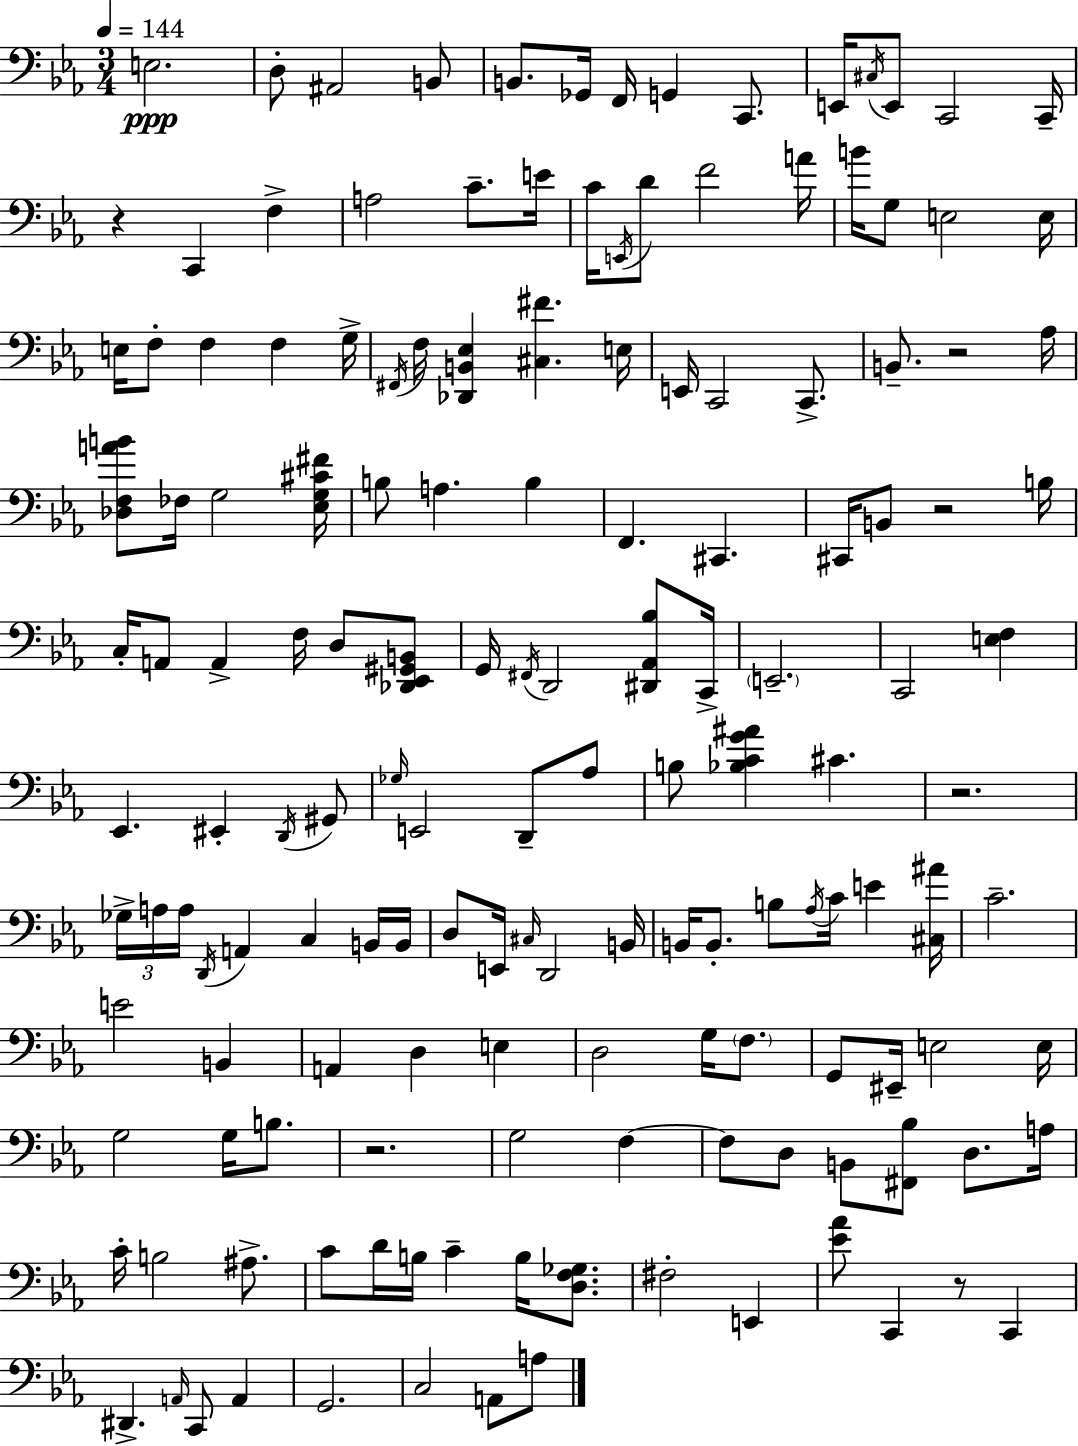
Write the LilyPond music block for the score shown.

{
  \clef bass
  \numericTimeSignature
  \time 3/4
  \key c \minor
  \tempo 4 = 144
  e2.\ppp | d8-. ais,2 b,8 | b,8. ges,16 f,16 g,4 c,8. | e,16 \acciaccatura { cis16 } e,8 c,2 c,16-- | \break r4 c,4 f4-> | a2 c'8.-- e'16 | c'16 \acciaccatura { e,16 } d'8 f'2 a'16 | b'16 g8 e2 e16 | \break e16 f8-. f4 f4 g16-> | \acciaccatura { fis,16 } f16 <des, b, ees>4 <cis fis'>4. e16 | e,16 c,2 c,8.-> | b,8.-- r2 aes16 | \break <des f a' b'>8 fes16 g2 <ees g cis' fis'>16 | b8 a4. b4 | f,4. cis,4. | cis,16 b,8 r2 b16 | \break c16-. a,8 a,4-> f16 d8 <des, ees, gis, b,>8 | g,16 \acciaccatura { fis,16 } d,2 <dis, aes, bes>8 c,16-> | \parenthesize e,2.-- | c,2 <e f>4 | \break ees,4. eis,4-. \acciaccatura { d,16 } gis,8 | \grace { ges16 } e,2 d,8-- aes8 | b8 <bes c' g' ais'>4 cis'4. | r2. | \break \tuplet 3/2 { ges16-> a16 a16 } \acciaccatura { d,16 } a,4 c4 b,16 b,16 | d8 e,16 \grace { cis16 } d,2 b,16 | b,16 b,8.-. b8 \acciaccatura { aes16 } c'16 e'4 <cis ais'>16 | c'2.-- | \break e'2 b,4 | a,4 d4 e4 | d2 g16 \parenthesize f8. | g,8 eis,16-- e2 e16 | \break g2 g16 b8. | r2. | g2 f4~ | f8 d8 b,8 <fis, bes>8 d8. a16 | \break c'16-. b2 ais8.-> | c'8 d'16 b16 c'4-- b16 <d f ges>8. | fis2-. e,4 | <ees' aes'>8 c,4 r8 c,4 | \break dis,4.-> \grace { a,16 } c,8 a,4 | g,2. | c2 a,8 a8 | \bar "|."
}